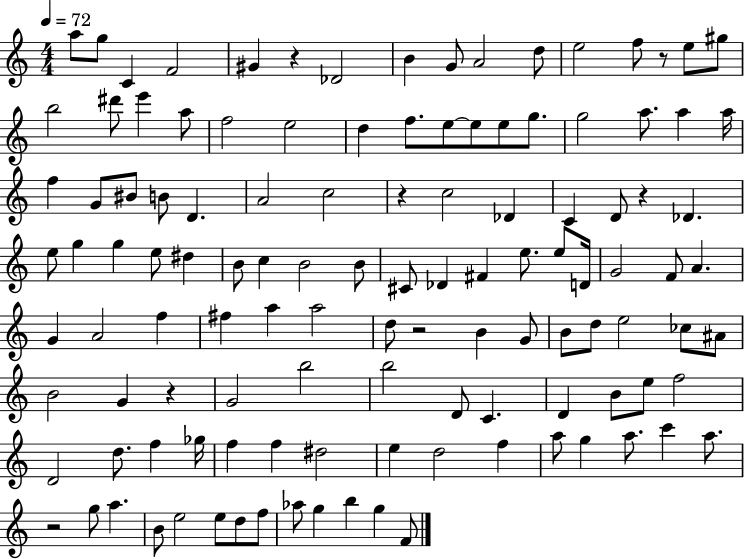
{
  \clef treble
  \numericTimeSignature
  \time 4/4
  \key c \major
  \tempo 4 = 72
  a''8 g''8 c'4 f'2 | gis'4 r4 des'2 | b'4 g'8 a'2 d''8 | e''2 f''8 r8 e''8 gis''8 | \break b''2 dis'''8 e'''4 a''8 | f''2 e''2 | d''4 f''8. e''8~ e''8 e''8 g''8. | g''2 a''8. a''4 a''16 | \break f''4 g'8 bis'8 b'8 d'4. | a'2 c''2 | r4 c''2 des'4 | c'4 d'8 r4 des'4. | \break e''8 g''4 g''4 e''8 dis''4 | b'8 c''4 b'2 b'8 | cis'8 des'4 fis'4 e''8. e''8 d'16 | g'2 f'8 a'4. | \break g'4 a'2 f''4 | fis''4 a''4 a''2 | d''8 r2 b'4 g'8 | b'8 d''8 e''2 ces''8 ais'8 | \break b'2 g'4 r4 | g'2 b''2 | b''2 d'8 c'4. | d'4 b'8 e''8 f''2 | \break d'2 d''8. f''4 ges''16 | f''4 f''4 dis''2 | e''4 d''2 f''4 | a''8 g''4 a''8. c'''4 a''8. | \break r2 g''8 a''4. | b'8 e''2 e''8 d''8 f''8 | aes''8 g''4 b''4 g''4 f'8 | \bar "|."
}